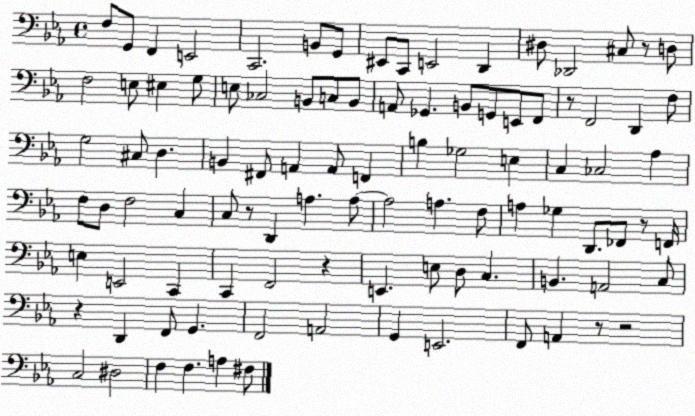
X:1
T:
M:C
L:1/8
K:Eb clef=bass
F, G,, F,,2 =E,,4 | C,,6 =B,, G,, | ^E,, C,, =E,,4 D,,2 | ^D, _D,,4 ^C, z =D, |
F,4 =E, ^E,2 G, | =E, _C,4 =B,, =C, =B,, | =A,, _G,,3 =B,, =G,, =E,, F,, | z F,,4 D,,2 F, |
G,4 ^C, D,3 | =B,,2 ^F,, =A,,2 =A,, =F,,2 | =B,2 _G,4 =E,2 | C,2 _C,4 A,2 |
F, D, F,4 C,2 | C, z D,,2 =A,3 =A,- | =A,4 =A,3 F, | =A,2 _G,2 D,,3/2 _F,, z =F,,/2 |
=E,2 =E,,4 C,,2 | C,,2 F,,4 z2 | =E,,3 =E, D, C,3 | =B,,3 =A,,4 C, |
z2 D,,2 F,, G,,3 | F,,4 =A,,4 | G,,2 =E,,6 | F,, =A,,2 z z4 |
C,4 ^D,4 | F,2 F,3 =A,2 ^F, |]